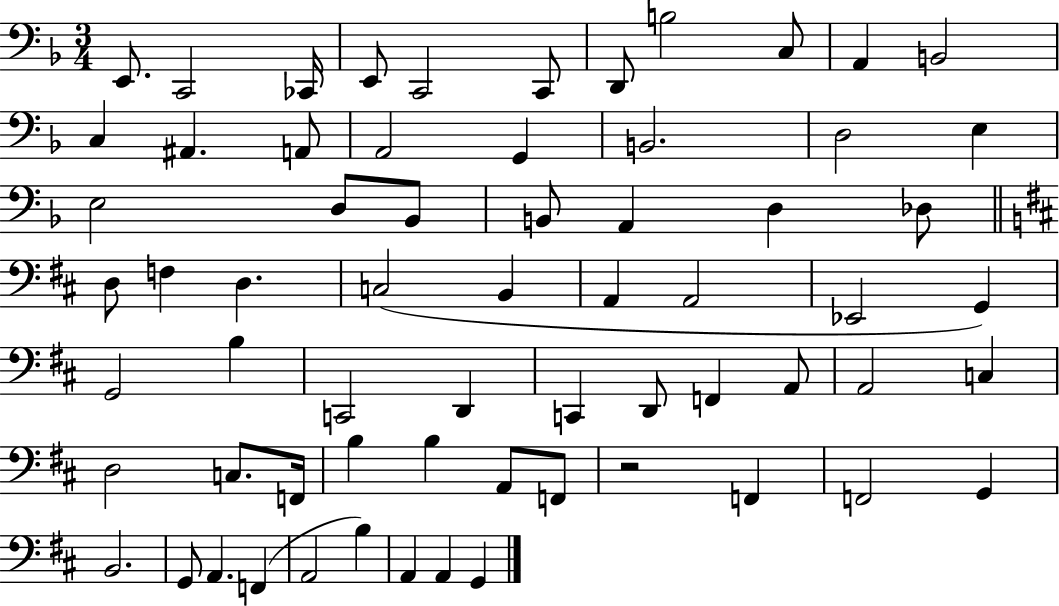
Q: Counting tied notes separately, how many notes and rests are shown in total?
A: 65